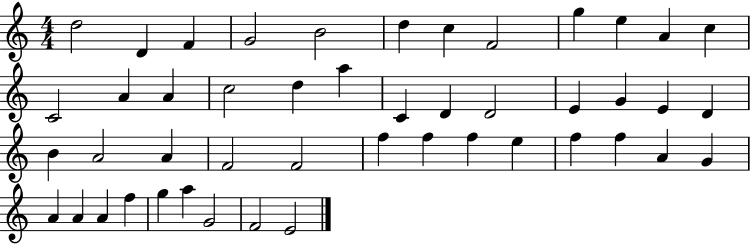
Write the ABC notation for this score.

X:1
T:
M:4/4
L:1/8
K:C
d4 D2 F2 | G4 B4 | d2 c2 F4 | g2 e2 A2 c2 |
C4 A2 A2 | c4 d2 a2 | C2 D2 D4 | E2 G2 E2 D2 |
B2 A4 A2 | F4 F4 | f2 f2 f2 e2 | f2 f2 A2 G2 |
A2 A2 A2 f2 | g2 a2 G4 | F4 E4 |]